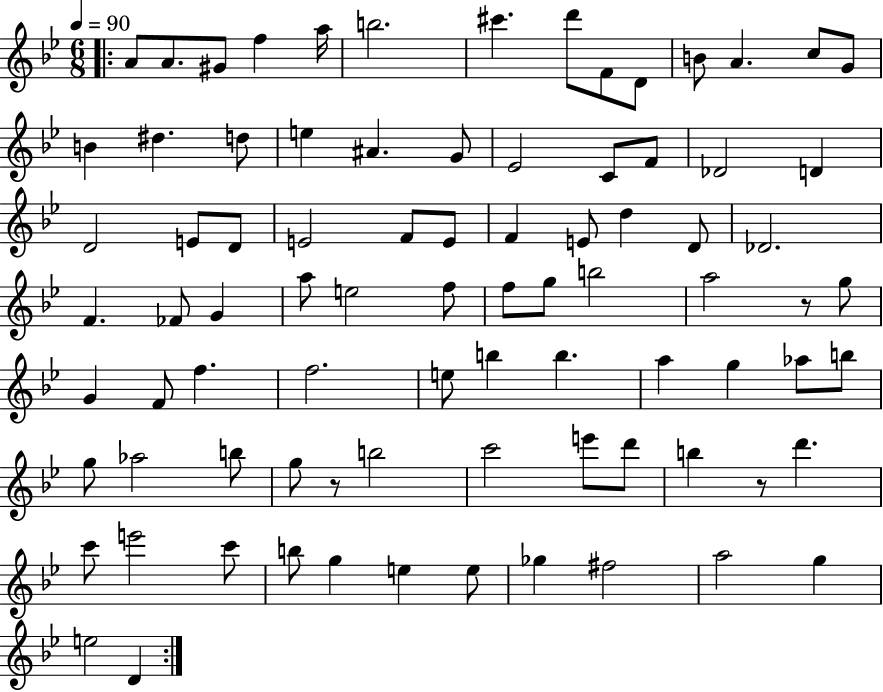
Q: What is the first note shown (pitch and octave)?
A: A4